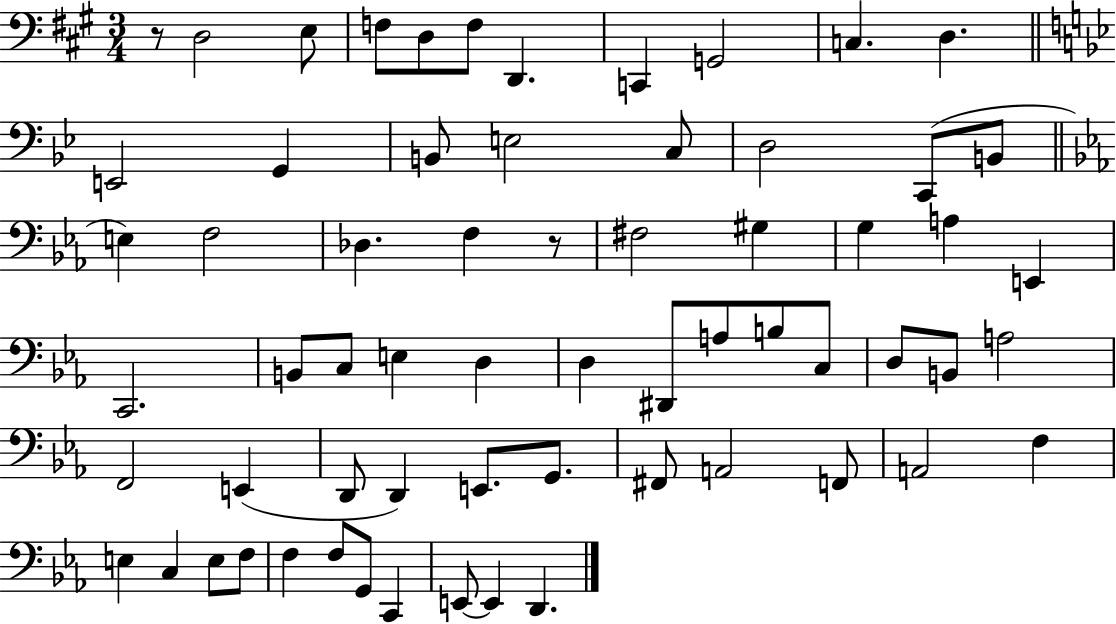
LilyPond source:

{
  \clef bass
  \numericTimeSignature
  \time 3/4
  \key a \major
  r8 d2 e8 | f8 d8 f8 d,4. | c,4 g,2 | c4. d4. | \break \bar "||" \break \key g \minor e,2 g,4 | b,8 e2 c8 | d2 c,8( b,8 | \bar "||" \break \key ees \major e4) f2 | des4. f4 r8 | fis2 gis4 | g4 a4 e,4 | \break c,2. | b,8 c8 e4 d4 | d4 dis,8 a8 b8 c8 | d8 b,8 a2 | \break f,2 e,4( | d,8 d,4) e,8. g,8. | fis,8 a,2 f,8 | a,2 f4 | \break e4 c4 e8 f8 | f4 f8 g,8 c,4 | e,8~ e,4 d,4. | \bar "|."
}